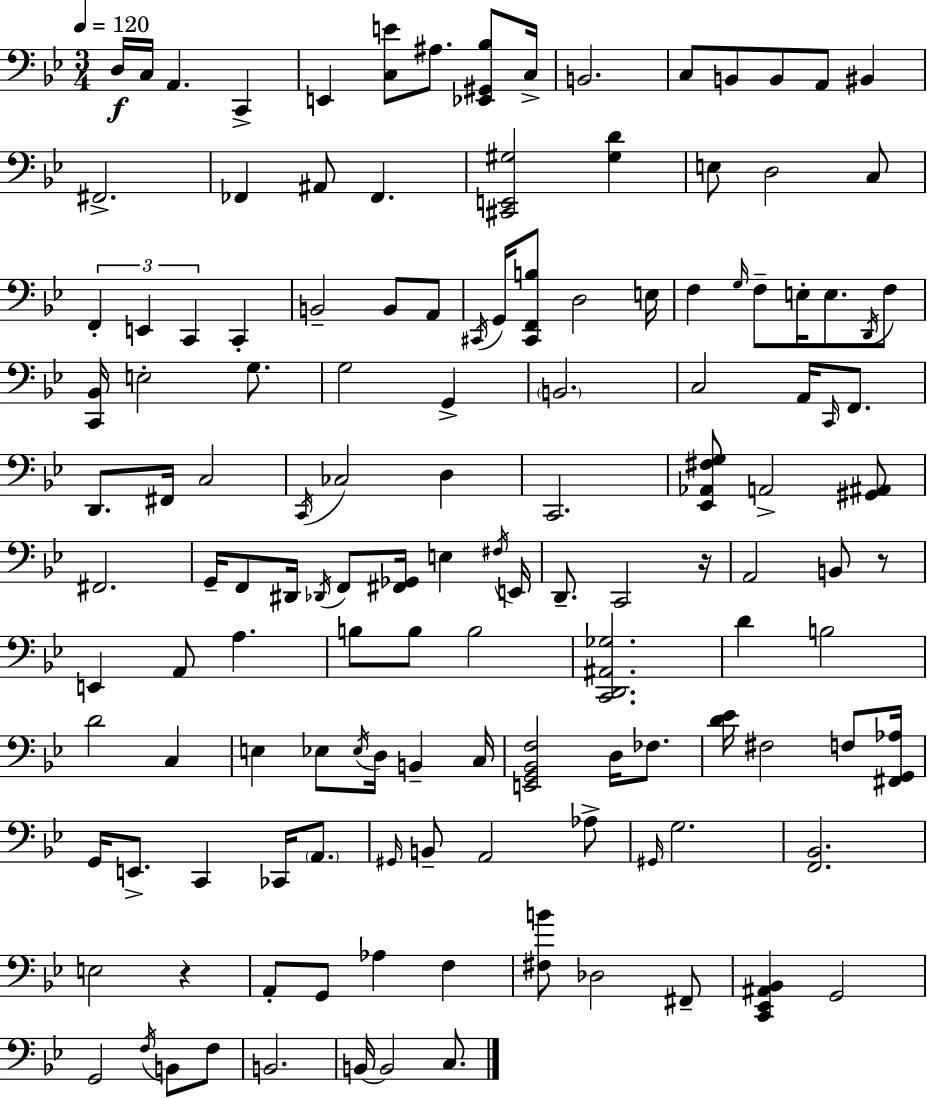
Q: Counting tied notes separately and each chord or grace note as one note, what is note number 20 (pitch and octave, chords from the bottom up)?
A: [C#2,E2,G#3]